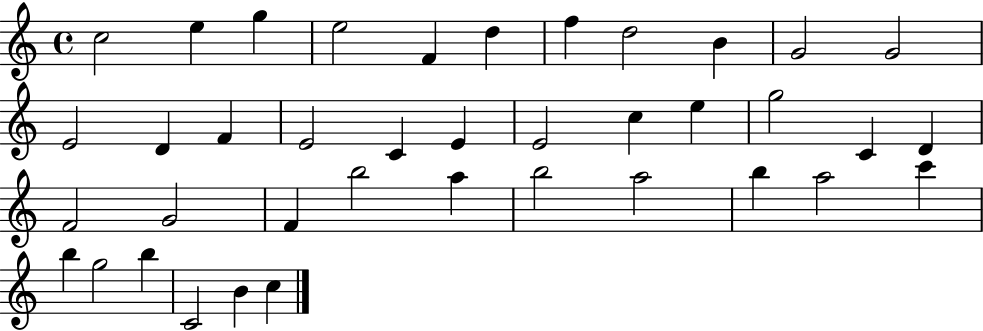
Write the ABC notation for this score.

X:1
T:
M:C
L:1/8
K:C
c4 e2 g2 | e4 F2 d2 | f2 d4 B2 | G4 G4 |
E4 D2 F2 | E4 C2 E2 | E4 c2 e2 | g4 C2 D2 |
F4 G4 | F2 b4 a2 | b4 a4 | b2 a4 c'2 |
b2 g4 b2 | C4 B2 c2 |]